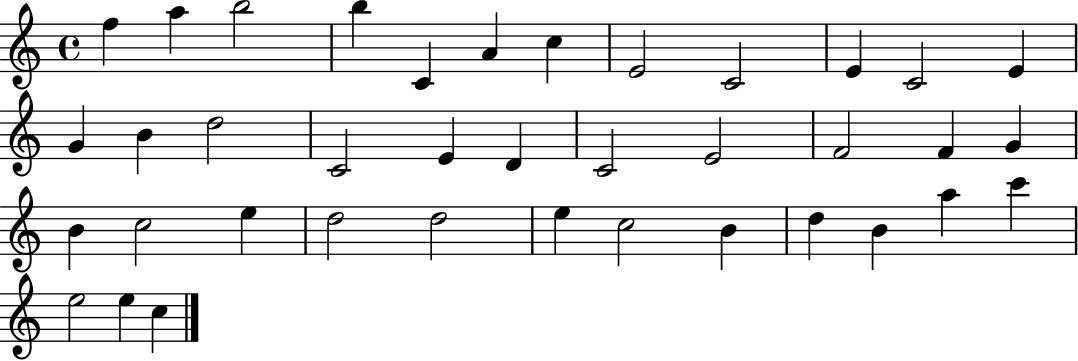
X:1
T:
M:C
L:1/8
K:C
f2 a2 b4 | b2 C2 A2 c2 | E4 C4 | E2 C4 E2 |
G2 B2 d4 | C4 E2 D2 | C4 E4 | F4 F2 G2 |
B2 c4 e2 | d4 d4 | e2 c4 B2 | d2 B2 a2 c'2 |
e4 e2 c2 |]